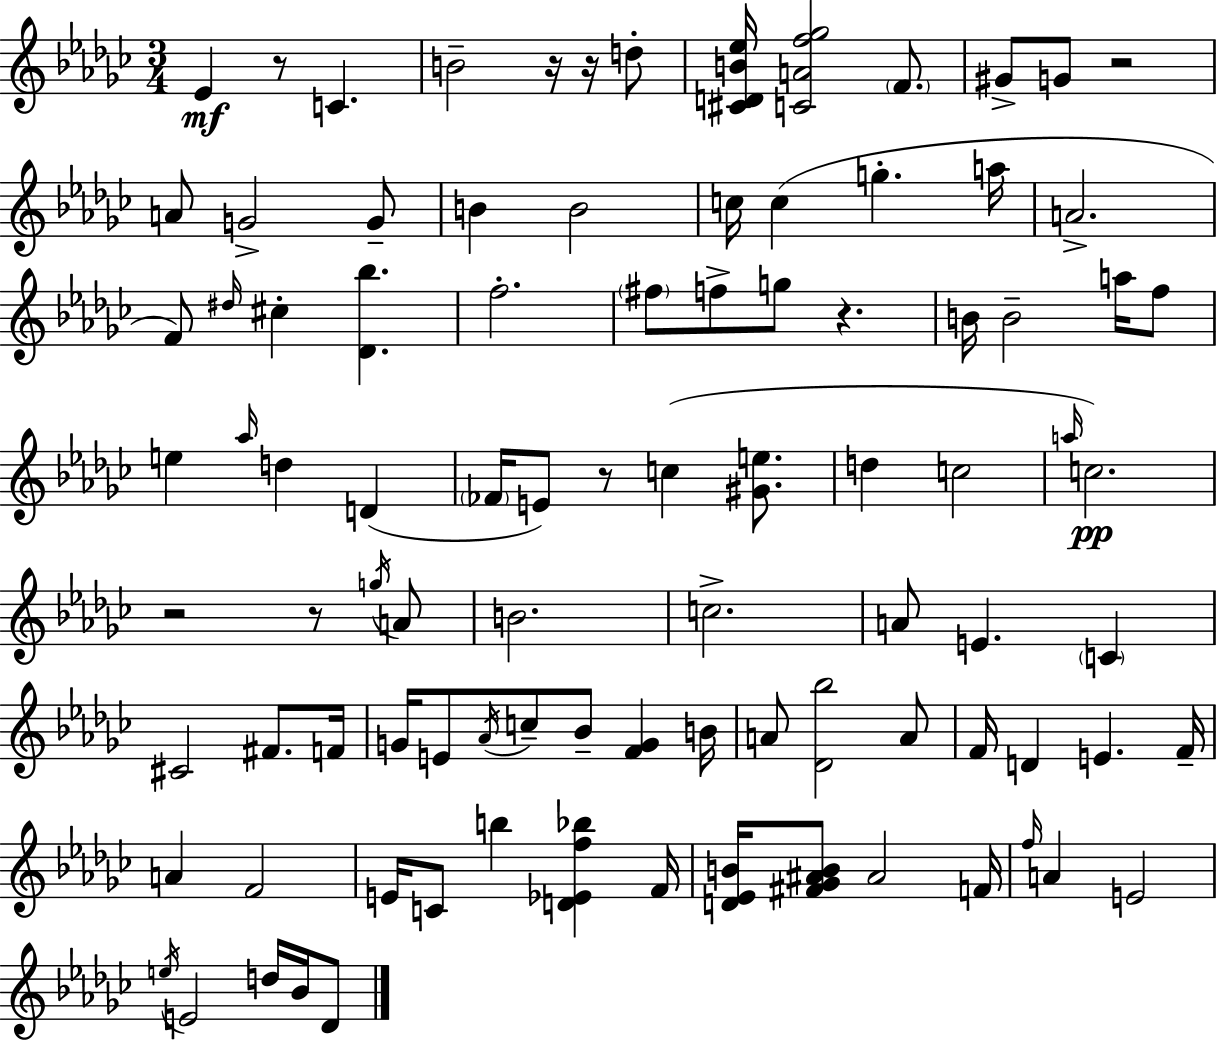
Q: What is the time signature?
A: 3/4